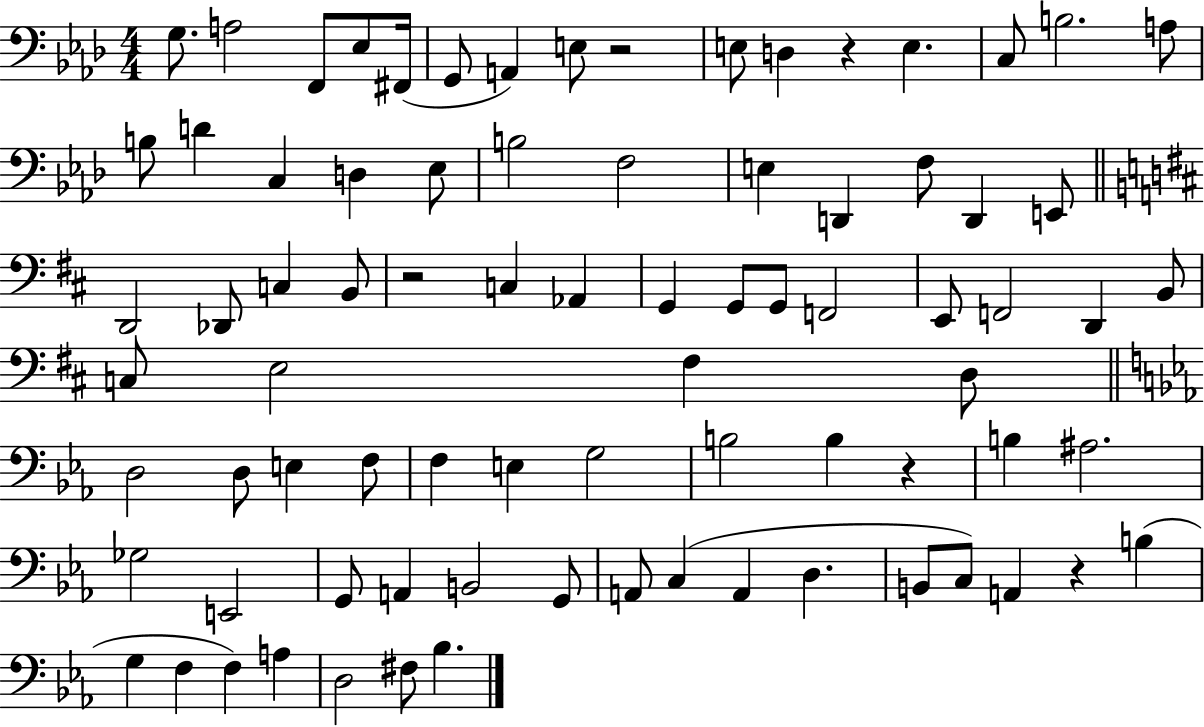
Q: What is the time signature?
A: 4/4